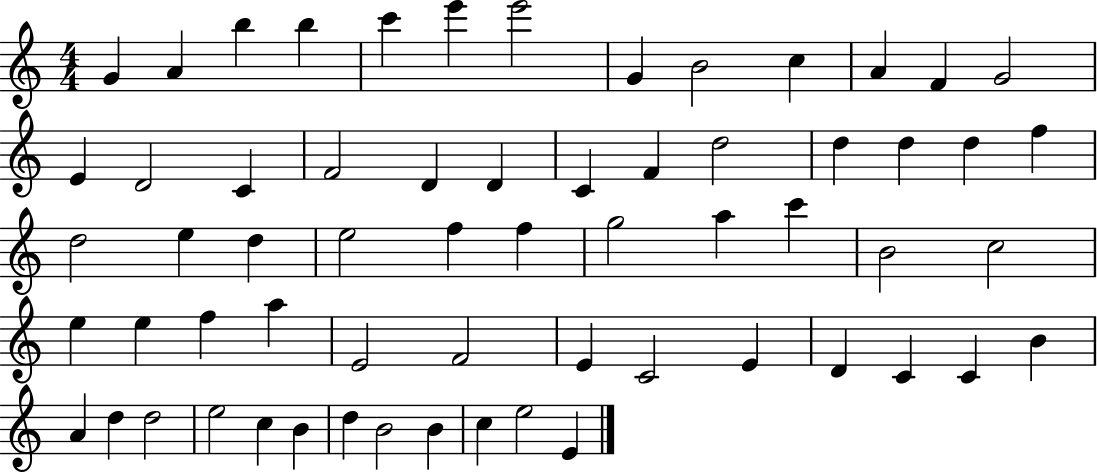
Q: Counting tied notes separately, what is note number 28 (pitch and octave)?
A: E5